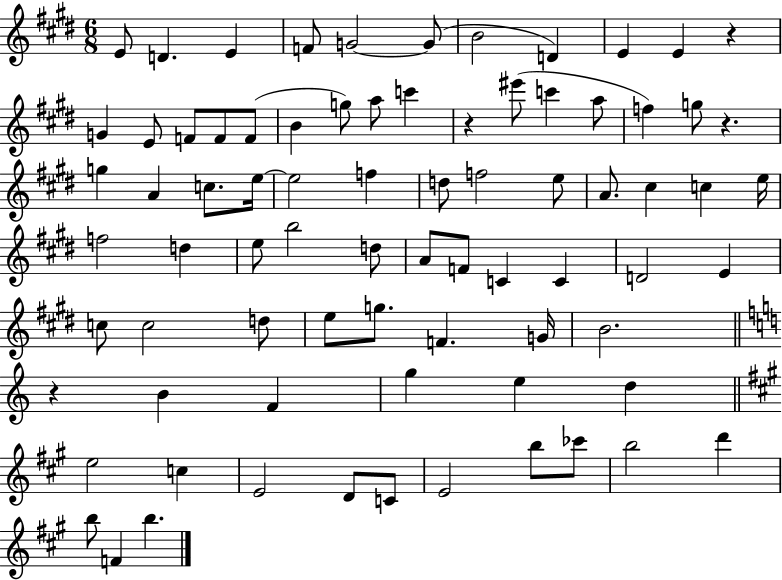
E4/e D4/q. E4/q F4/e G4/h G4/e B4/h D4/q E4/q E4/q R/q G4/q E4/e F4/e F4/e F4/e B4/q G5/e A5/e C6/q R/q E#6/e C6/q A5/e F5/q G5/e R/q. G5/q A4/q C5/e. E5/s E5/h F5/q D5/e F5/h E5/e A4/e. C#5/q C5/q E5/s F5/h D5/q E5/e B5/h D5/e A4/e F4/e C4/q C4/q D4/h E4/q C5/e C5/h D5/e E5/e G5/e. F4/q. G4/s B4/h. R/q B4/q F4/q G5/q E5/q D5/q E5/h C5/q E4/h D4/e C4/e E4/h B5/e Cb6/e B5/h D6/q B5/e F4/q B5/q.